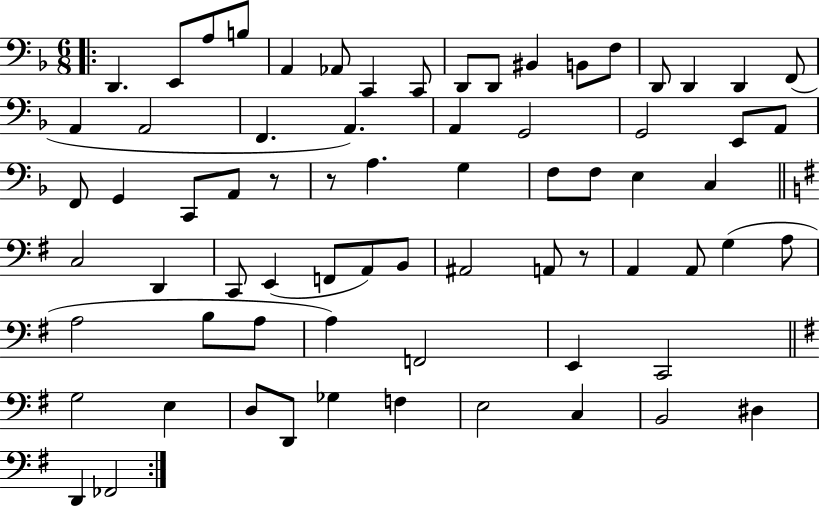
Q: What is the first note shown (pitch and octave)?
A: D2